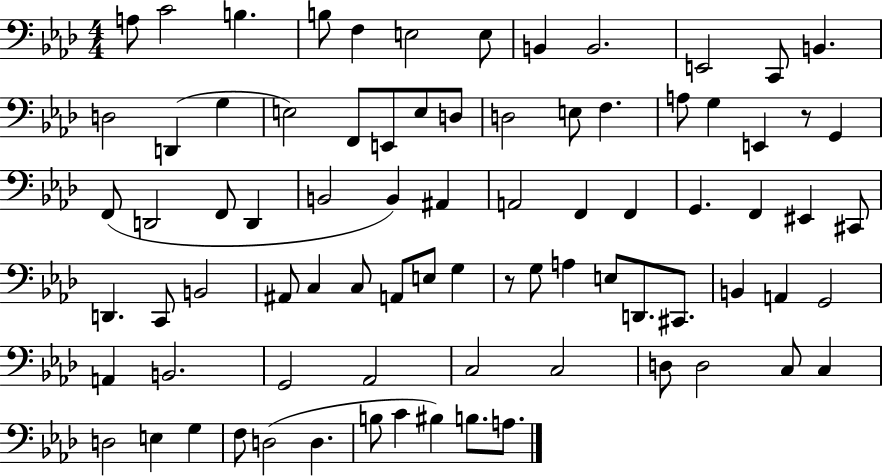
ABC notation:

X:1
T:
M:4/4
L:1/8
K:Ab clef=bass
=A, C4 =B,3 | =B, F,2 =E,4 =E, | =B,,2 =B,,6 | =E,,4 C,, =B,,3 |
=D,4 (=D,,2 G,2 | =E,4) F,, =E,, =E, =D, | =D,4 =E, F,3 | =A, G,2 =E,,2 z G,,2 |
(F,, =D,,4 F,, =D,,2 | =B,,4 =B,,2) ^A,,2 | =A,,4 F,,2 F,,2 | G,,3 F,,2 ^E,,2 ^C,, |
=D,,3 C,, =B,,4 | ^A,, C,2 C, =A,, =E, G,2 | z G, =A,2 =E, =D,,3/2 ^C,,3/2 | =B,,2 =A,,2 G,,4 |
=A,,2 =B,,6 | G,,4 A,,4 | C,4 C,4 | =D, =D,4 C, C,2 |
=D,4 =E,2 G,2 | F, (=D,4 =D,3 | =B, C2 ^B,2) =B,3/2 =A,3/2 |]